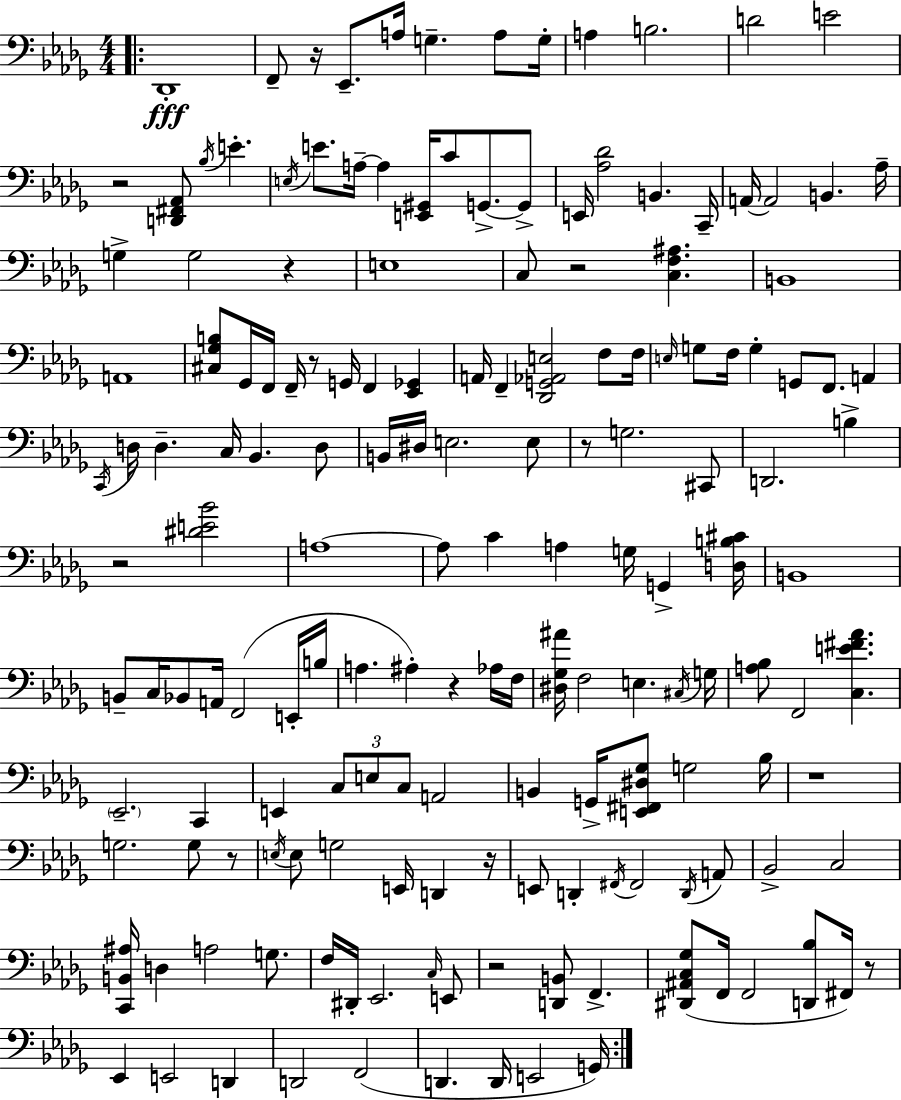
{
  \clef bass
  \numericTimeSignature
  \time 4/4
  \key bes \minor
  \repeat volta 2 { \bar ".|:" des,1-.\fff | f,8-- r16 ees,8.-- a16 g4.-- a8 g16-. | a4 b2. | d'2 e'2 | \break r2 <d, fis, aes,>8 \acciaccatura { bes16 } e'4.-. | \acciaccatura { e16 } e'8. a16--~ a4 <e, gis,>16 c'8 g,8.->~ g,8-> | e,16 <aes des'>2 b,4. c,16-- | a,16~ a,2 b,4. aes16-- | \break g4-> g2 r4 | e1 | c8 r2 <c f ais>4. | b,1 | \break a,1 | <cis ges b>8 ges,16 f,16 f,16-- r8 g,16 f,4 <ees, ges,>4 | a,16 f,4-- <des, g, aes, e>2 f8 f16 | \grace { e16 } g8 f16 g4-. g,8 f,8. a,4 | \break \acciaccatura { c,16 } d16 d4.-- c16 bes,4. d8 | b,16 dis16 e2. e8 | r8 g2. cis,8 | d,2. b4-> | \break r2 <dis' e' bes'>2 | a1~ | a8 c'4 a4 g16 g,4-> <d b cis'>16 | b,1 | \break b,8-- c16 bes,8 a,16 f,2( e,16-. b16 | a4. ais4-.) r4 aes16 f16 | <dis ges ais'>16 f2 e4. \acciaccatura { cis16 } g16 | <a bes>8 f,2 <c e' fis' aes'>4. | \break \parenthesize ees,2.-- c,4 | e,4 \tuplet 3/2 { c8 e8 c8 } a,2 | b,4 g,16-> <e, fis, dis ges>8 g2 bes16 | r1 | \break g2. g8 r8 | \acciaccatura { e16 } e8 g2 e,16 d,4 r16 | e,8 d,4-. \acciaccatura { fis,16 } fis,2 \acciaccatura { d,16 } a,8 | bes,2-> c2 | \break <c, b, ais>16 d4 a2 g8. | f16 dis,16-. ees,2. \grace { c16 } e,8 | r2 <d, b,>8 f,4.-> | <dis, ais, c ges>8( f,16 f,2 <d, bes>8 fis,16) r8 | \break ees,4 e,2 d,4 | d,2 f,2( | d,4. d,16 e,2 g,16) | }
}